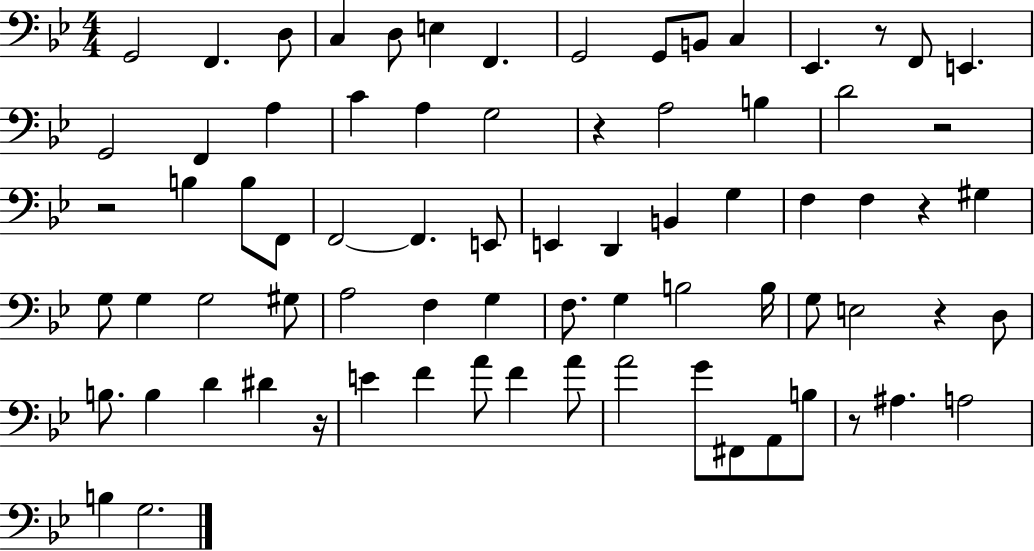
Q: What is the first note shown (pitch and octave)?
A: G2